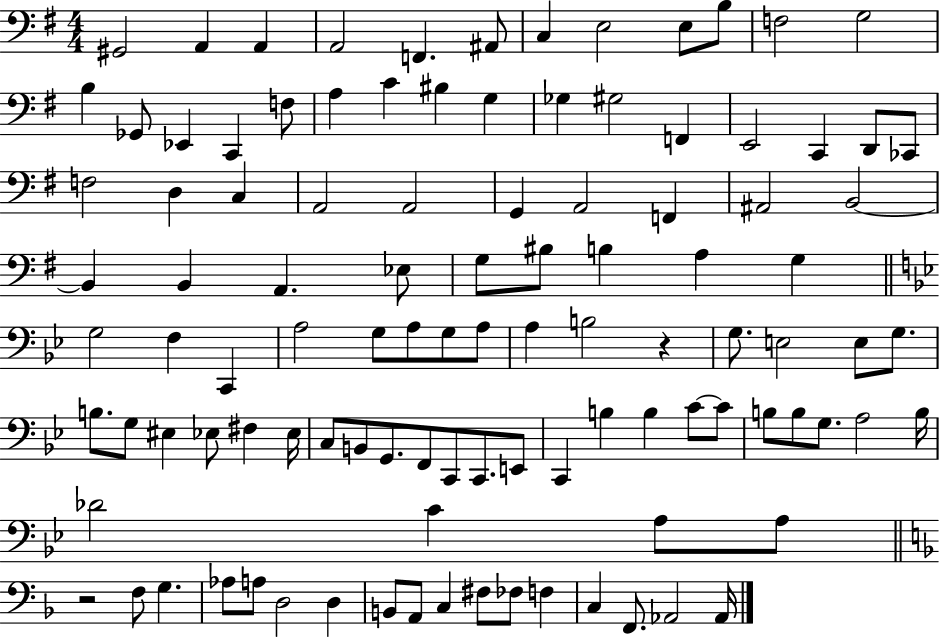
G#2/h A2/q A2/q A2/h F2/q. A#2/e C3/q E3/h E3/e B3/e F3/h G3/h B3/q Gb2/e Eb2/q C2/q F3/e A3/q C4/q B#3/q G3/q Gb3/q G#3/h F2/q E2/h C2/q D2/e Cb2/e F3/h D3/q C3/q A2/h A2/h G2/q A2/h F2/q A#2/h B2/h B2/q B2/q A2/q. Eb3/e G3/e B#3/e B3/q A3/q G3/q G3/h F3/q C2/q A3/h G3/e A3/e G3/e A3/e A3/q B3/h R/q G3/e. E3/h E3/e G3/e. B3/e. G3/e E#3/q Eb3/e F#3/q Eb3/s C3/e B2/e G2/e. F2/e C2/e C2/e. E2/e C2/q B3/q B3/q C4/e C4/e B3/e B3/e G3/e. A3/h B3/s Db4/h C4/q A3/e A3/e R/h F3/e G3/q. Ab3/e A3/e D3/h D3/q B2/e A2/e C3/q F#3/e Fb3/e F3/q C3/q F2/e. Ab2/h Ab2/s